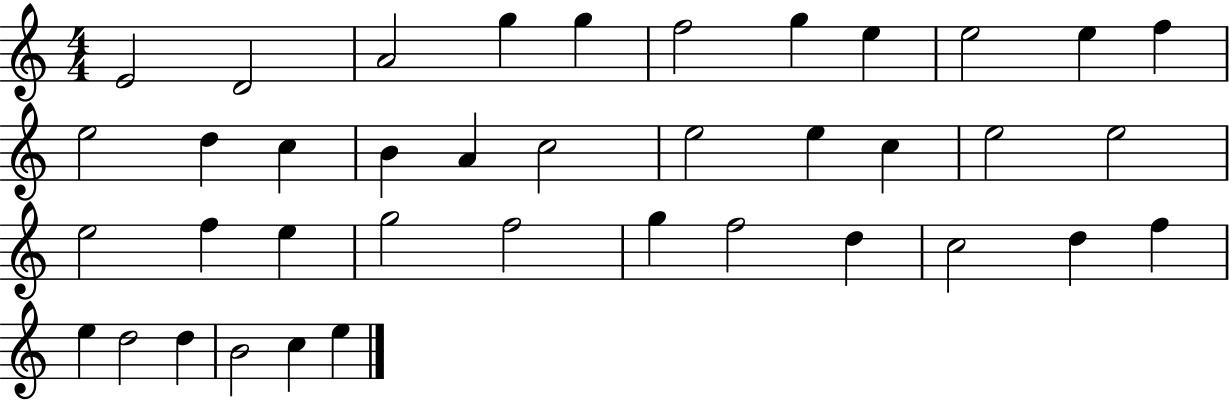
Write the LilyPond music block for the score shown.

{
  \clef treble
  \numericTimeSignature
  \time 4/4
  \key c \major
  e'2 d'2 | a'2 g''4 g''4 | f''2 g''4 e''4 | e''2 e''4 f''4 | \break e''2 d''4 c''4 | b'4 a'4 c''2 | e''2 e''4 c''4 | e''2 e''2 | \break e''2 f''4 e''4 | g''2 f''2 | g''4 f''2 d''4 | c''2 d''4 f''4 | \break e''4 d''2 d''4 | b'2 c''4 e''4 | \bar "|."
}